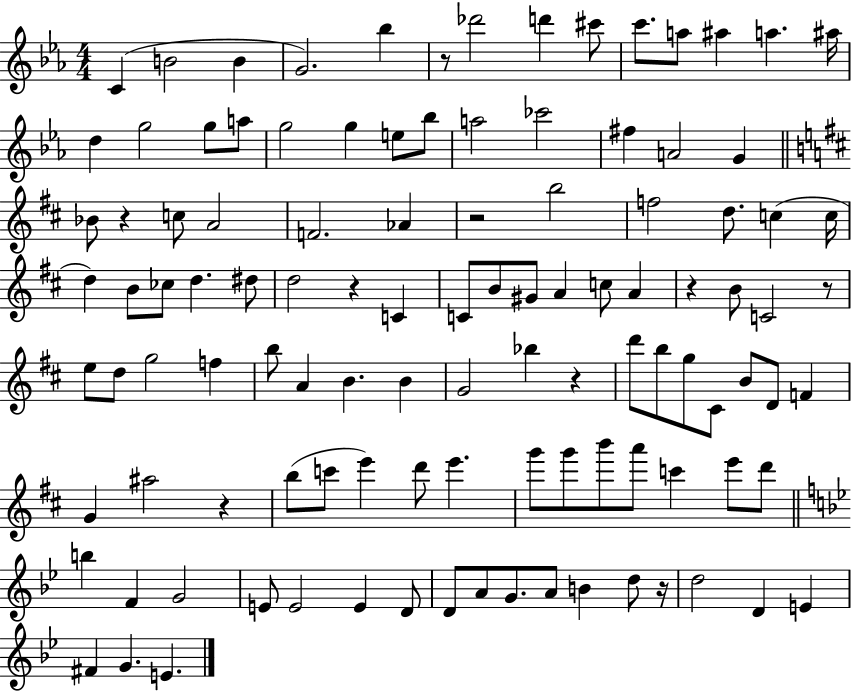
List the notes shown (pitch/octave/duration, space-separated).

C4/q B4/h B4/q G4/h. Bb5/q R/e Db6/h D6/q C#6/e C6/e. A5/e A#5/q A5/q. A#5/s D5/q G5/h G5/e A5/e G5/h G5/q E5/e Bb5/e A5/h Cb6/h F#5/q A4/h G4/q Bb4/e R/q C5/e A4/h F4/h. Ab4/q R/h B5/h F5/h D5/e. C5/q C5/s D5/q B4/e Cb5/e D5/q. D#5/e D5/h R/q C4/q C4/e B4/e G#4/e A4/q C5/e A4/q R/q B4/e C4/h R/e E5/e D5/e G5/h F5/q B5/e A4/q B4/q. B4/q G4/h Bb5/q R/q D6/e B5/e G5/e C#4/e B4/e D4/e F4/q G4/q A#5/h R/q B5/e C6/e E6/q D6/e E6/q. G6/e G6/e B6/e A6/e C6/q E6/e D6/e B5/q F4/q G4/h E4/e E4/h E4/q D4/e D4/e A4/e G4/e. A4/e B4/q D5/e R/s D5/h D4/q E4/q F#4/q G4/q. E4/q.